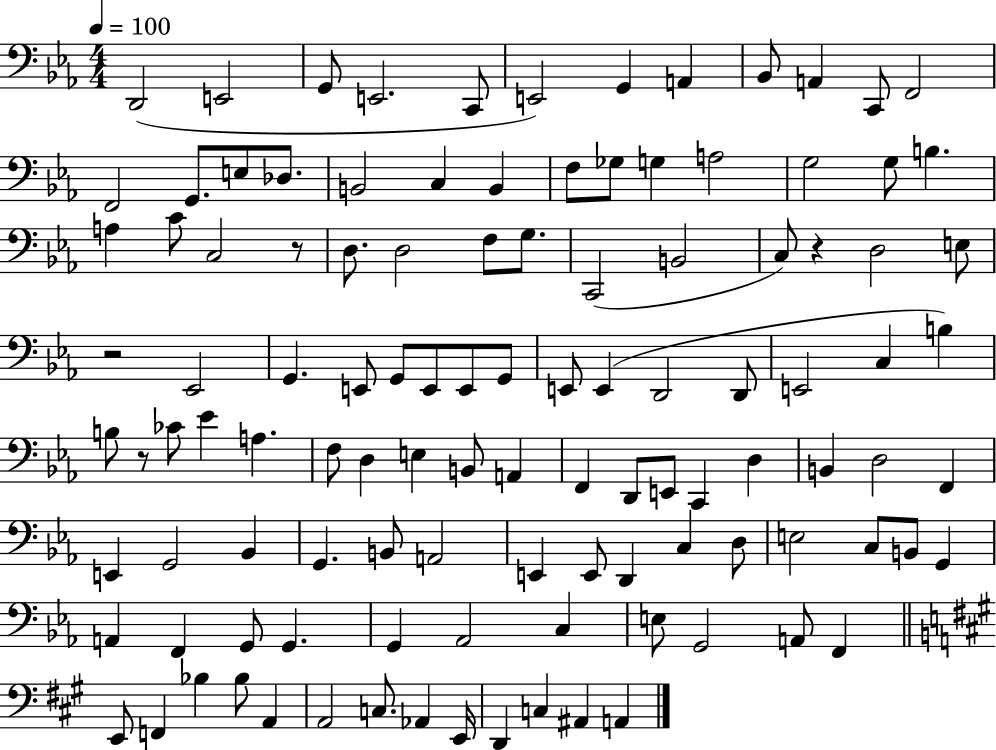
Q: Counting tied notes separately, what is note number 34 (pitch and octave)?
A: C2